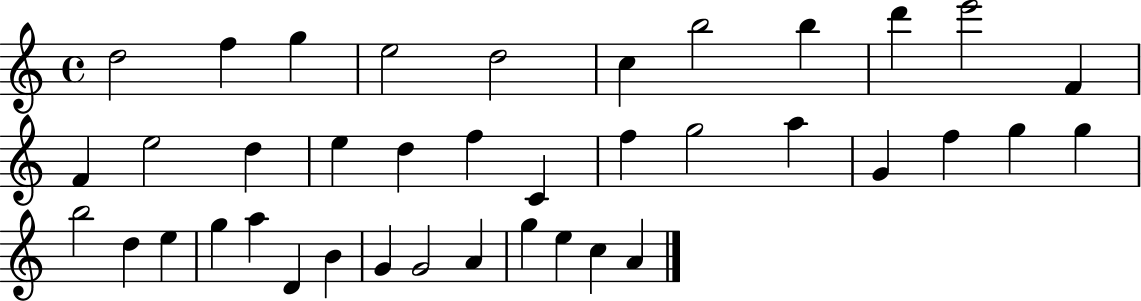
X:1
T:
M:C
L:1/8
K:C
d4 f2 g2 | e4 d4 | c2 b4 b2 | d'2 e'4 F2 |
F2 e4 d2 | e2 d2 f2 C2 | f2 g4 a2 | G2 f2 g2 g2 |
b4 d2 e2 | g2 a2 D2 B2 | G2 G4 A2 | g2 e2 c2 A2 |]